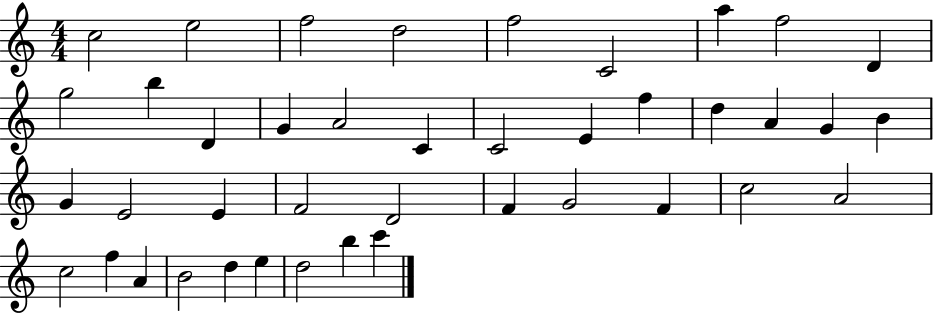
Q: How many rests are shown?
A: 0